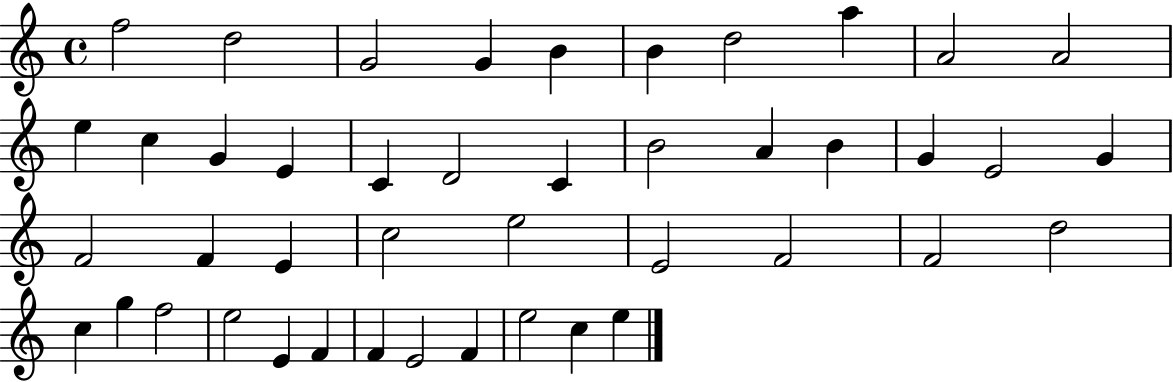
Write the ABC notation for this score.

X:1
T:
M:C
L:1/8
K:C
f4 d4 | G4 G2 B2 | B2 d4 a2 | A4 A4 |
e2 c2 G2 E2 | C2 D4 C2 | B4 A2 B2 | G2 E4 G2 |
F4 F2 E2 | c4 e4 | E4 F4 | F4 d4 |
c2 g2 f4 | e4 E2 F2 | F2 E4 F2 | e4 c2 e2 |]